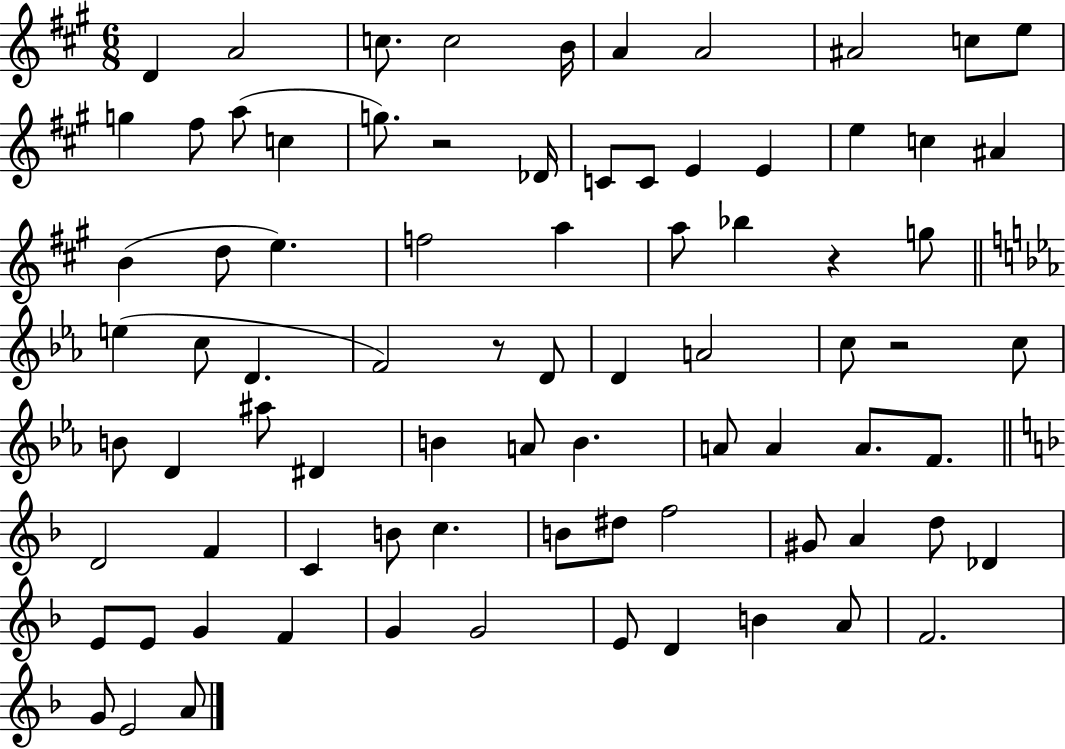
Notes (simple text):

D4/q A4/h C5/e. C5/h B4/s A4/q A4/h A#4/h C5/e E5/e G5/q F#5/e A5/e C5/q G5/e. R/h Db4/s C4/e C4/e E4/q E4/q E5/q C5/q A#4/q B4/q D5/e E5/q. F5/h A5/q A5/e Bb5/q R/q G5/e E5/q C5/e D4/q. F4/h R/e D4/e D4/q A4/h C5/e R/h C5/e B4/e D4/q A#5/e D#4/q B4/q A4/e B4/q. A4/e A4/q A4/e. F4/e. D4/h F4/q C4/q B4/e C5/q. B4/e D#5/e F5/h G#4/e A4/q D5/e Db4/q E4/e E4/e G4/q F4/q G4/q G4/h E4/e D4/q B4/q A4/e F4/h. G4/e E4/h A4/e